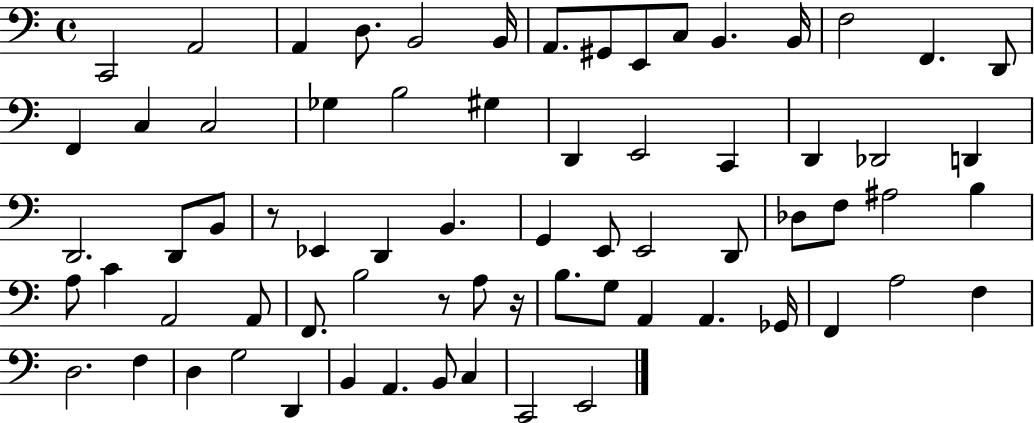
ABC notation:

X:1
T:
M:C
L:1/8
K:C clef=bass
C,,4 A,,4 | A,,2 D,3/2 B,,4 B,,/2 | A,,3/2 ^G,, E,, C, B,,3 B,,/2 | F,4 F,,3 D,, |
F,,2 C,2 C,4 | _G,2 B,4 ^G,2 | D,,2 E,,4 C,,2 | D,,2 _D,,4 =D,,2 |
D,,6 D,, B,, | z _E,,2 D,,2 B,,3 | G,,2 E,, E,,4 D,, | _D, F, ^A,4 B,2 |
A, C2 A,,4 A,, | F,,3/2 B,4 z A, z/2 | B,3/2 G, A,,2 A,,3 _G,,/2 | F,,2 A,4 F,2 |
D,6 F,2 | D,2 G,4 D,,2 | B,,2 A,,3 B,, C,2 | C,,4 E,,4 |]